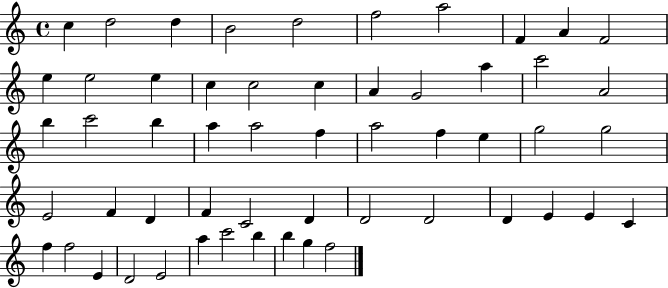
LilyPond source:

{
  \clef treble
  \time 4/4
  \defaultTimeSignature
  \key c \major
  c''4 d''2 d''4 | b'2 d''2 | f''2 a''2 | f'4 a'4 f'2 | \break e''4 e''2 e''4 | c''4 c''2 c''4 | a'4 g'2 a''4 | c'''2 a'2 | \break b''4 c'''2 b''4 | a''4 a''2 f''4 | a''2 f''4 e''4 | g''2 g''2 | \break e'2 f'4 d'4 | f'4 c'2 d'4 | d'2 d'2 | d'4 e'4 e'4 c'4 | \break f''4 f''2 e'4 | d'2 e'2 | a''4 c'''2 b''4 | b''4 g''4 f''2 | \break \bar "|."
}